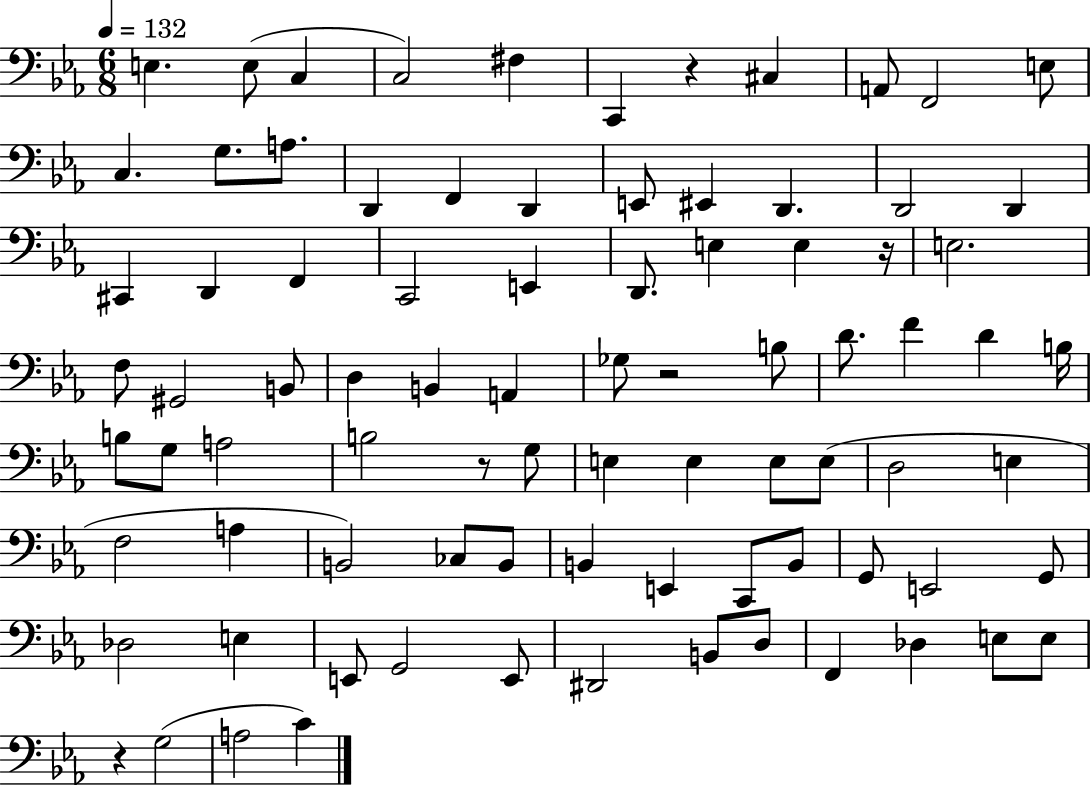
{
  \clef bass
  \numericTimeSignature
  \time 6/8
  \key ees \major
  \tempo 4 = 132
  e4. e8( c4 | c2) fis4 | c,4 r4 cis4 | a,8 f,2 e8 | \break c4. g8. a8. | d,4 f,4 d,4 | e,8 eis,4 d,4. | d,2 d,4 | \break cis,4 d,4 f,4 | c,2 e,4 | d,8. e4 e4 r16 | e2. | \break f8 gis,2 b,8 | d4 b,4 a,4 | ges8 r2 b8 | d'8. f'4 d'4 b16 | \break b8 g8 a2 | b2 r8 g8 | e4 e4 e8 e8( | d2 e4 | \break f2 a4 | b,2) ces8 b,8 | b,4 e,4 c,8 b,8 | g,8 e,2 g,8 | \break des2 e4 | e,8 g,2 e,8 | dis,2 b,8 d8 | f,4 des4 e8 e8 | \break r4 g2( | a2 c'4) | \bar "|."
}